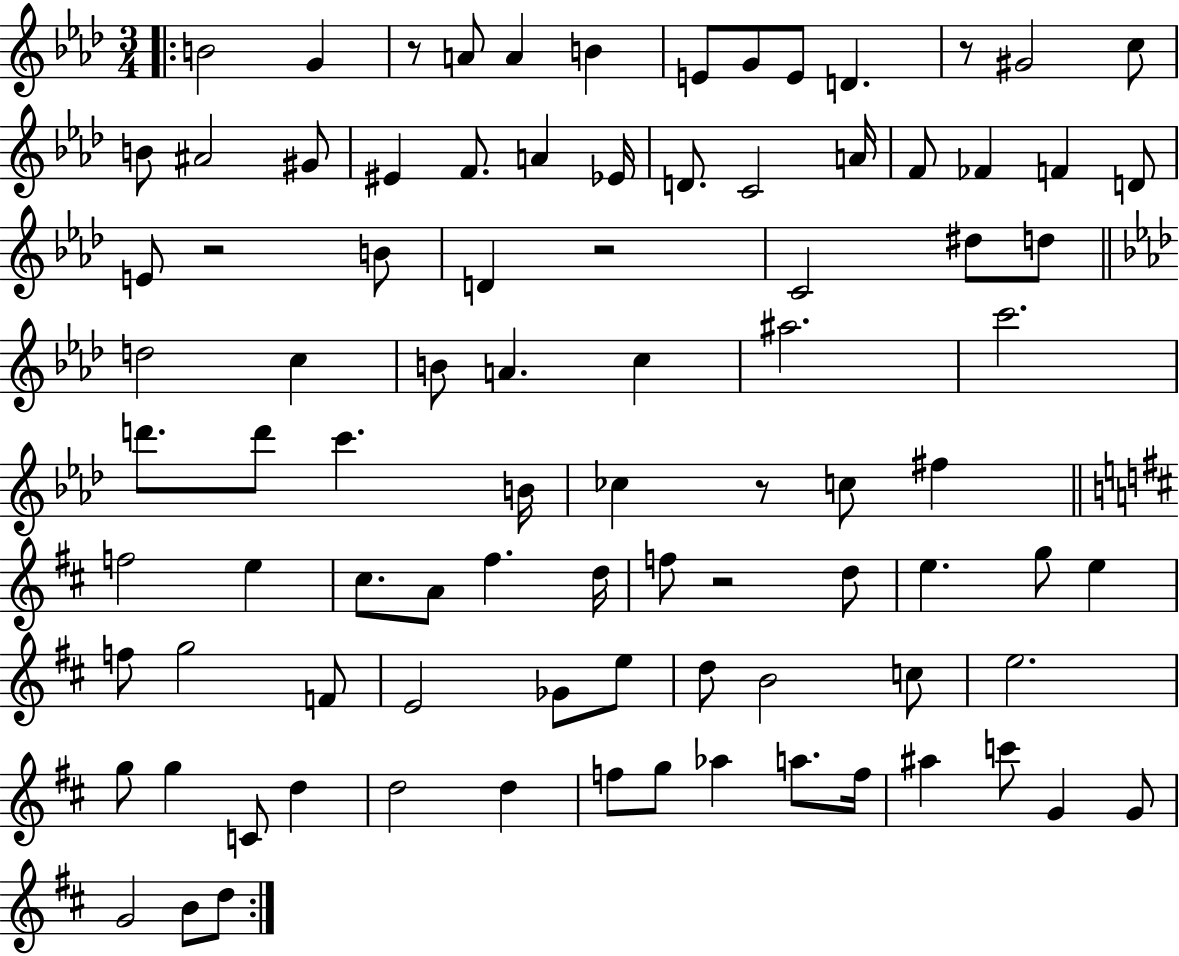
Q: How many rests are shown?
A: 6